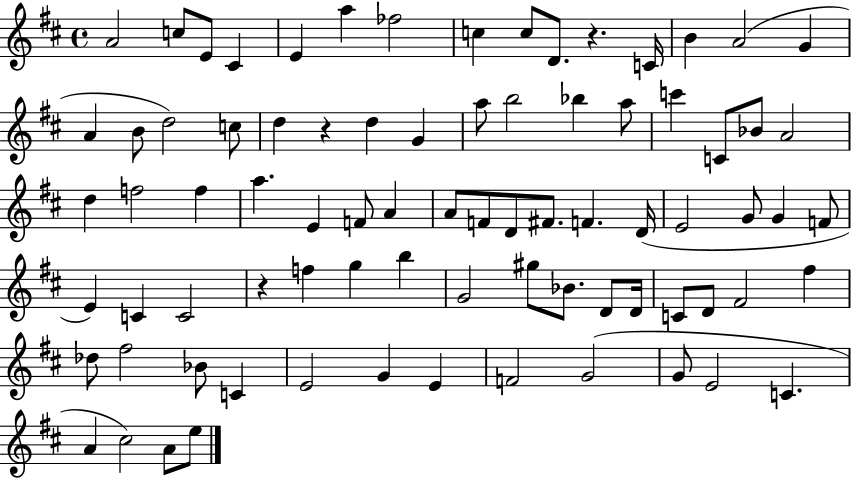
{
  \clef treble
  \time 4/4
  \defaultTimeSignature
  \key d \major
  a'2 c''8 e'8 cis'4 | e'4 a''4 fes''2 | c''4 c''8 d'8. r4. c'16 | b'4 a'2( g'4 | \break a'4 b'8 d''2) c''8 | d''4 r4 d''4 g'4 | a''8 b''2 bes''4 a''8 | c'''4 c'8 bes'8 a'2 | \break d''4 f''2 f''4 | a''4. e'4 f'8 a'4 | a'8 f'8 d'8 fis'8. f'4. d'16( | e'2 g'8 g'4 f'8 | \break e'4) c'4 c'2 | r4 f''4 g''4 b''4 | g'2 gis''8 bes'8. d'8 d'16 | c'8 d'8 fis'2 fis''4 | \break des''8 fis''2 bes'8 c'4 | e'2 g'4 e'4 | f'2 g'2( | g'8 e'2 c'4. | \break a'4 cis''2) a'8 e''8 | \bar "|."
}